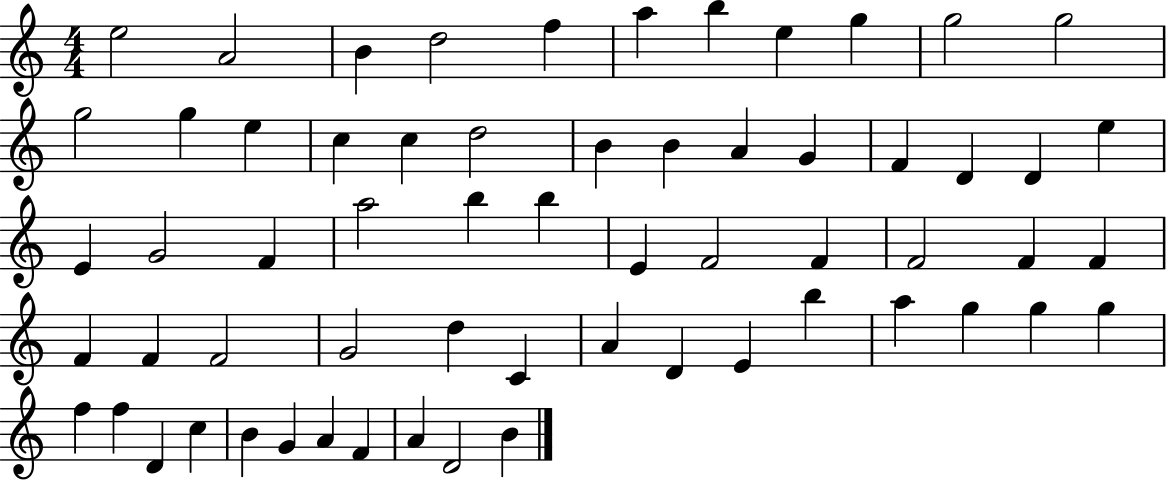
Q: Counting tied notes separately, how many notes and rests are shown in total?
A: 62